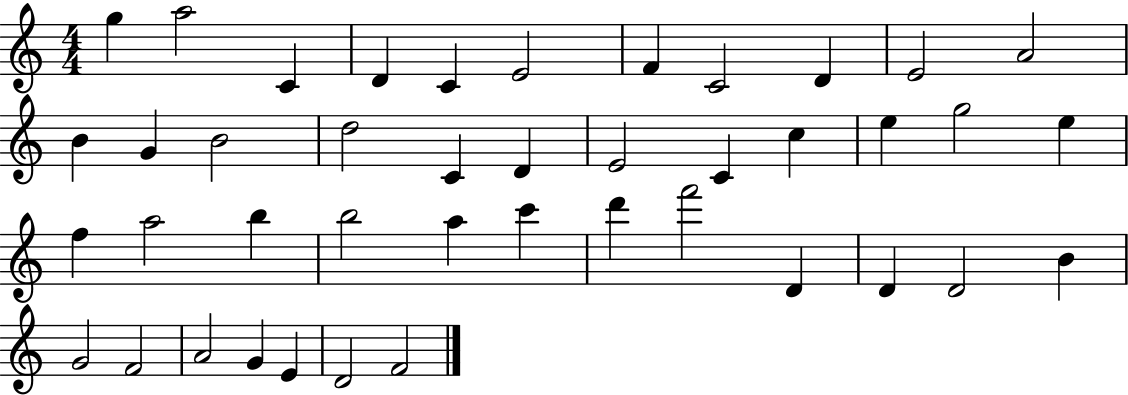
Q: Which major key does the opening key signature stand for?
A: C major